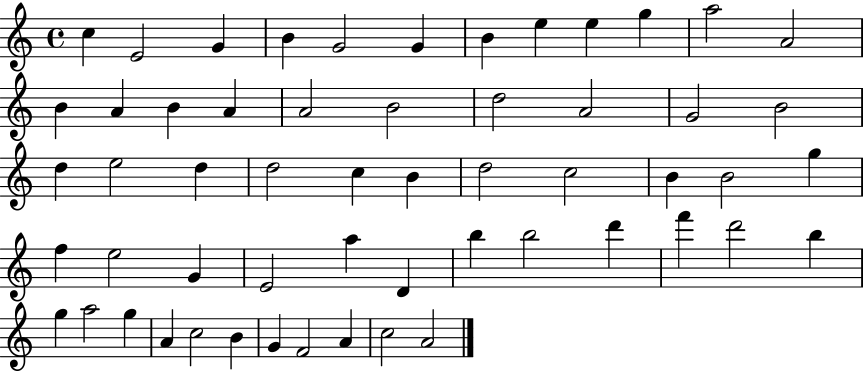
{
  \clef treble
  \time 4/4
  \defaultTimeSignature
  \key c \major
  c''4 e'2 g'4 | b'4 g'2 g'4 | b'4 e''4 e''4 g''4 | a''2 a'2 | \break b'4 a'4 b'4 a'4 | a'2 b'2 | d''2 a'2 | g'2 b'2 | \break d''4 e''2 d''4 | d''2 c''4 b'4 | d''2 c''2 | b'4 b'2 g''4 | \break f''4 e''2 g'4 | e'2 a''4 d'4 | b''4 b''2 d'''4 | f'''4 d'''2 b''4 | \break g''4 a''2 g''4 | a'4 c''2 b'4 | g'4 f'2 a'4 | c''2 a'2 | \break \bar "|."
}